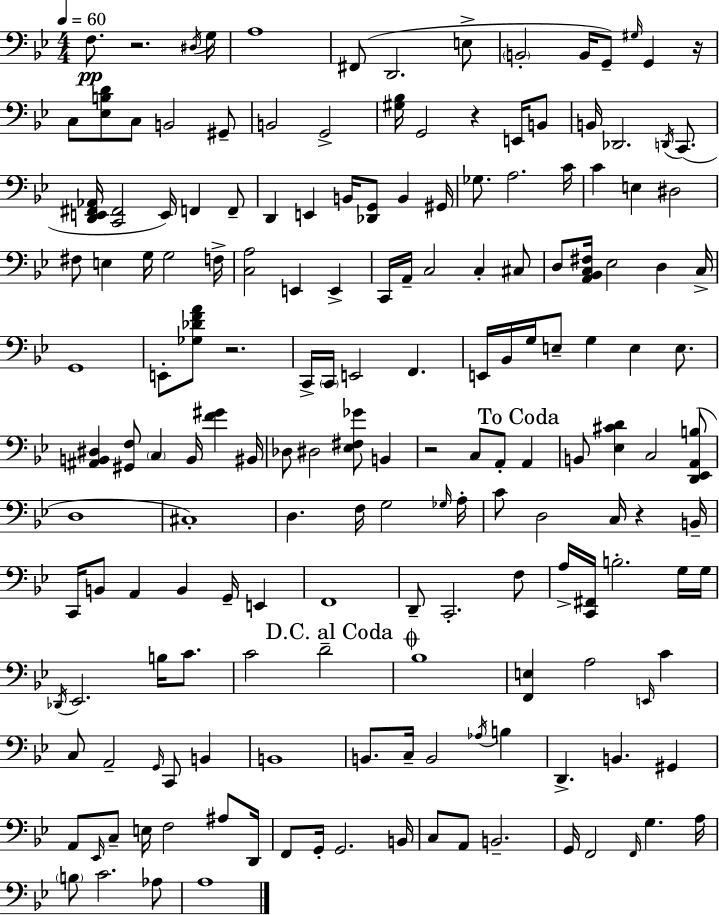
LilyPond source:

{
  \clef bass
  \numericTimeSignature
  \time 4/4
  \key g \minor
  \tempo 4 = 60
  f8.\pp r2. \acciaccatura { dis16 } g16 | a1 | fis,8( d,2. e8-> | \parenthesize b,2-. b,16 g,8--) \grace { gis16 } g,4 r16 | \break c8 <ees b d'>8 c8 b,2 gis,8-- | b,2 g,2-> | <gis bes>16 g,2 r4 e,16 b,8 | b,16 des,2. \acciaccatura { d,16 }( c,8. | \break <d, e, fis, aes,>16 <c, fis,>2 e,16) f,4 f,8-- | d,4 e,4 b,16 <des, g,>8 b,4 gis,16 | ges8. a2. c'16 | c'4 e4 dis2 | \break fis8 e4 g16 g2 f16-> | <c a>2 e,4 e,4-> | c,16 a,16-- c2 c4-. cis8 | d8 <a, bes, c fis>16 ees2 d4 c16-> | \break g,1 | e,8-. <ges des' f' a'>8 r2. | c,16-> \parenthesize c,16 e,2 f,4. | e,16 bes,16 g16 e8-- g4 e4 e8. | \break <ais, b, dis>4 <gis, f>8 \parenthesize c4 b,16 <f' gis'>4 bis,16 | des8 dis2 <ees fis ges'>8 b,4 | r2 c8 a,8-. a,4 | \once \override Score.RehearsalMark.break-visibility = #begin-of-line-invisible \once \override Score.RehearsalMark.self-alignment-X = #RIGHT \mark "To Coda" b,8 <ees cis' d'>4 c2 <d, ees, a, b>8( | \break d1 | cis1-.) | d4. f16 g2 \grace { ges16 } a16-. | c'8 d2 c16 r4 b,16-- | \break c,16 b,8 a,4 b,4 g,16-- e,4 | f,1 | d,8-- c,2.-. f8 | a16-> <c, fis,>16 b2.-. g16 g16 | \break \acciaccatura { des,16 } ees,2. b16 c'8. | c'2 d'2-- | \once \override Score.RehearsalMark.break-visibility = #begin-of-line-invisible \once \override Score.RehearsalMark.self-alignment-X = #RIGHT \mark "D.C. al Coda" <>^\markup { \musicglyph "scripts.coda" } bes1 | <f, e>4 a2 \grace { e,16 } c'4 | \break c8 a,2-- \grace { g,16 } c,8 b,4 | b,1 | b,8. c16-- b,2 \acciaccatura { aes16 } b4 | d,4.-> b,4. gis,4 | \break a,8 \grace { ees,16 } c8-- e16 f2 ais8 d,16 | f,8 g,16-. g,2. b,16 | c8 a,8 b,2.-- | g,16 f,2 \grace { f,16 } g4. a16 | \break \parenthesize b8 c'2. aes8 | a1 | \bar "|."
}